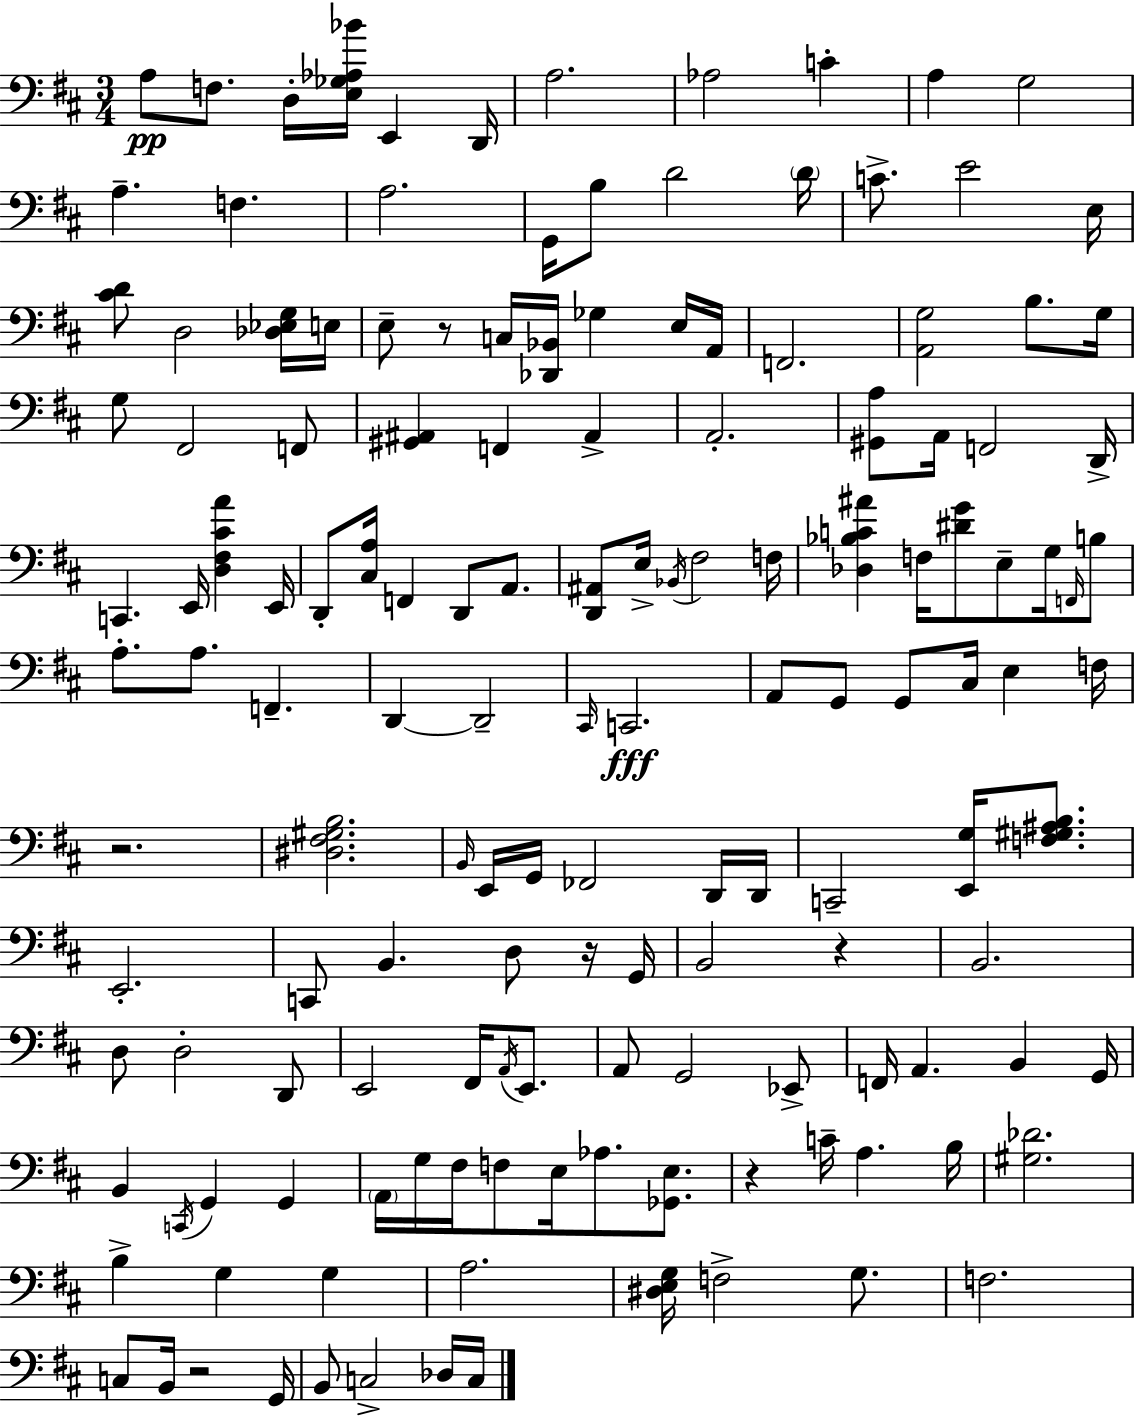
A3/e F3/e. D3/s [E3,Gb3,Ab3,Bb4]/s E2/q D2/s A3/h. Ab3/h C4/q A3/q G3/h A3/q. F3/q. A3/h. G2/s B3/e D4/h D4/s C4/e. E4/h E3/s [C#4,D4]/e D3/h [Db3,Eb3,G3]/s E3/s E3/e R/e C3/s [Db2,Bb2]/s Gb3/q E3/s A2/s F2/h. [A2,G3]/h B3/e. G3/s G3/e F#2/h F2/e [G#2,A#2]/q F2/q A#2/q A2/h. [G#2,A3]/e A2/s F2/h D2/s C2/q. E2/s [D3,F#3,C#4,A4]/q E2/s D2/e [C#3,A3]/s F2/q D2/e A2/e. [D2,A#2]/e E3/s {Bb2/s} F#3/h F3/s [Db3,Bb3,C4,A#4]/q F3/s [D#4,G4]/e E3/e G3/s {F2/s} B3/e A3/e. A3/e. F2/q. D2/q D2/h {C#2/s} C2/h. A2/e G2/e G2/e C#3/s E3/q F3/s R/h. [D#3,F#3,G#3,B3]/h. {B2/s} E2/s G2/s Fb2/h D2/s D2/s C2/h [E2,G3]/s [F3,G#3,A#3,B3]/e. E2/h. C2/e B2/q. D3/e R/s G2/s B2/h R/q B2/h. D3/e D3/h D2/e E2/h F#2/s {A2/s} E2/e. A2/e G2/h Eb2/e F2/s A2/q. B2/q G2/s B2/q {C2/s} G2/q G2/q A2/s G3/s F#3/s F3/e E3/s Ab3/e. [Gb2,E3]/e. R/q C4/s A3/q. B3/s [G#3,Db4]/h. B3/q G3/q G3/q A3/h. [D#3,E3,G3]/s F3/h G3/e. F3/h. C3/e B2/s R/h G2/s B2/e C3/h Db3/s C3/s